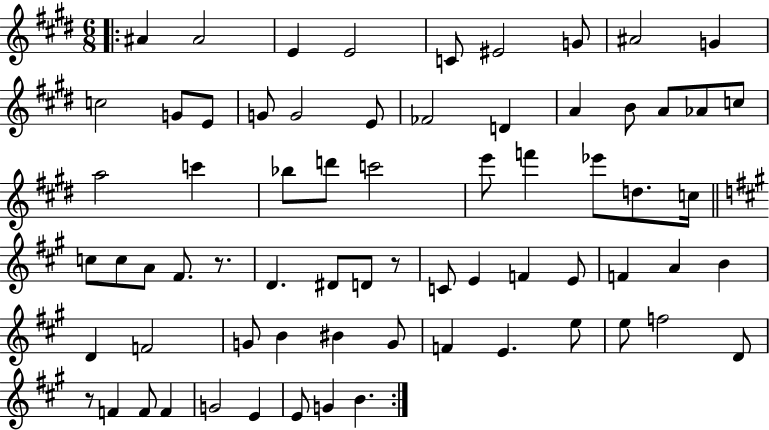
X:1
T:
M:6/8
L:1/8
K:E
|: ^A2 ^A4 | E2 E4 | =C ^E4 =G | ^A4 =G2 |
=c4 =G E | =G =G4 E | _F4 =D2 | A2 B A _A =c |
a4 =c'2 | _b =d' =c'4 | e' =f'2 _e' =d3/2 =c/2 ||
K:A
=c =c A F3/2 z3/2 | D3 ^D =D z | =C E2 =F2 E | =F2 A2 B2 |
D2 =F4 | =G B2 ^B2 =G | =F2 E3 e | e =f4 D |
z =F2 =F =F2 | =G4 E2 | E =G2 B3 :|